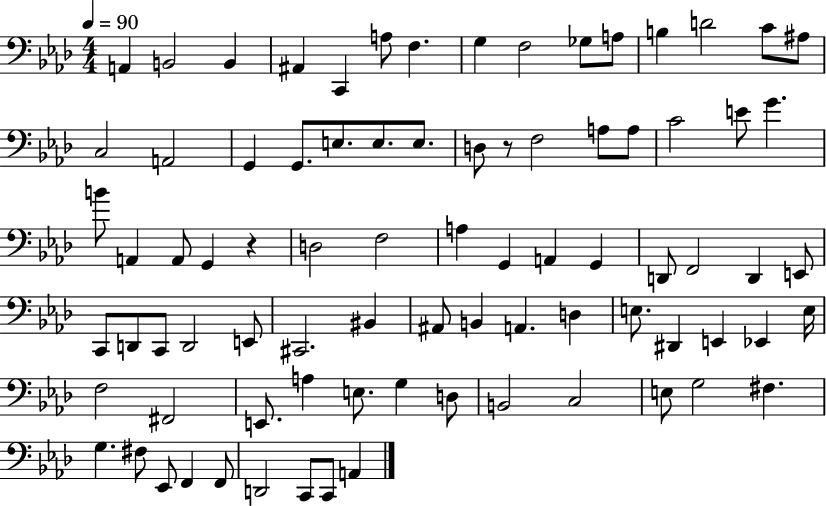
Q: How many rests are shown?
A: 2